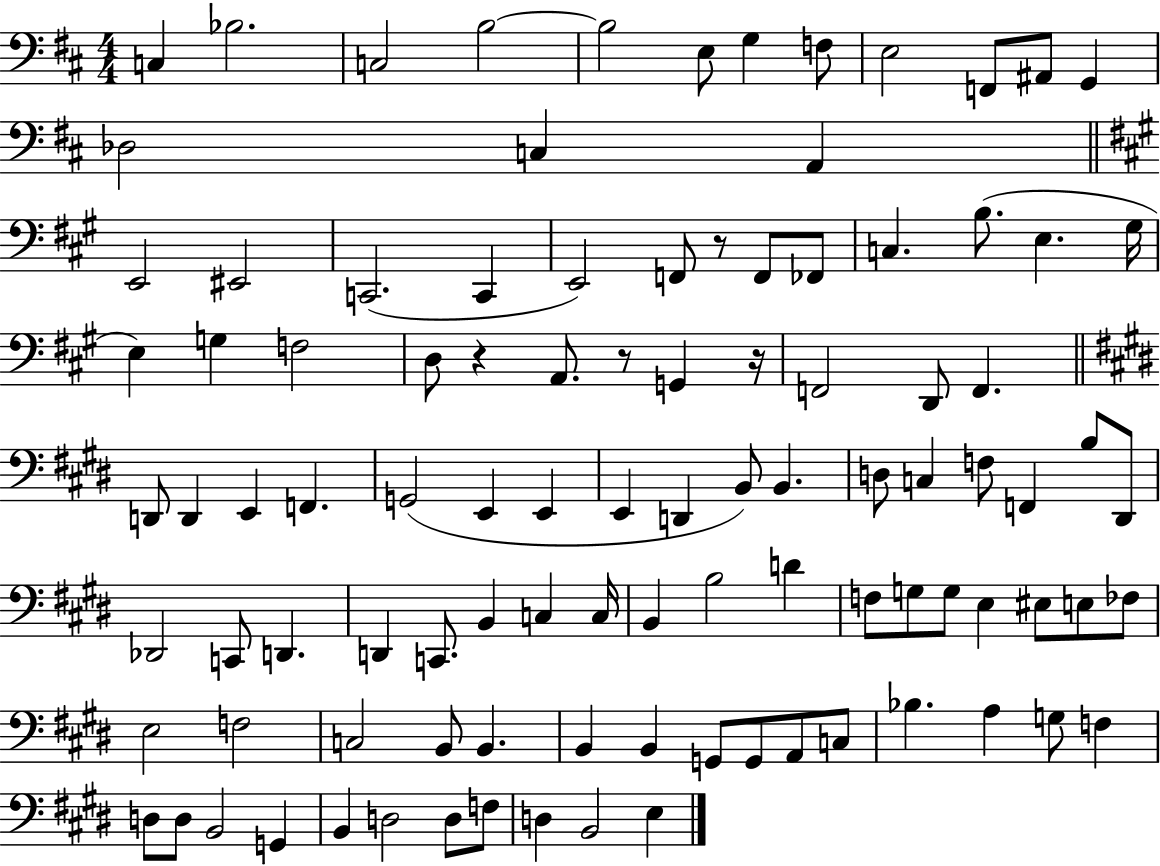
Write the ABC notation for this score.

X:1
T:
M:4/4
L:1/8
K:D clef=bass
=C,2 _B,6 | =C,4 B,4- | B,4 E, G,2 =F, | E,4 =F,, ^A,, G,,2 |
_D,4 =C,2 A,,2 ||
K:A clef=bass
E,,4 ^E,,4 | (=C,,6 =C,,2 | E,,4) =F,, z =F,, _F,, | =C,3 (B,3/2 E,3 G,/2 |
E,2) =G,2 =F,4 | D, z2 A,,3/2 z =G,,2 z/2 | =F,,4 D,, =F,,3 ||
K:E clef=bass
=D,, =D,,2 E,,2 =F,,3 | (=G,,4 E,,2 E,,2 | E,,2 =D,,2 B,,) B,,3 | =D, =C,2 =F, =F,,2 B, ^D,, |
_D,,4 =C,, =D,,3 | =D,,2 =C,,3/2 B,,2 =C,2 =C,/2 | B,,2 B,4 =D2 | =F, =G, =G, E,2 ^E, =E, _F, |
E,4 =F,4 | =C,4 B,, B,,3 | B,,2 B,,2 =G,, =G,, A,, =C, | _B,3 A,2 =G, =F,2 |
=D, =D, B,,4 =G,,2 | B,,2 =D,4 =D, =F, | =D,2 B,,4 E,2 |]